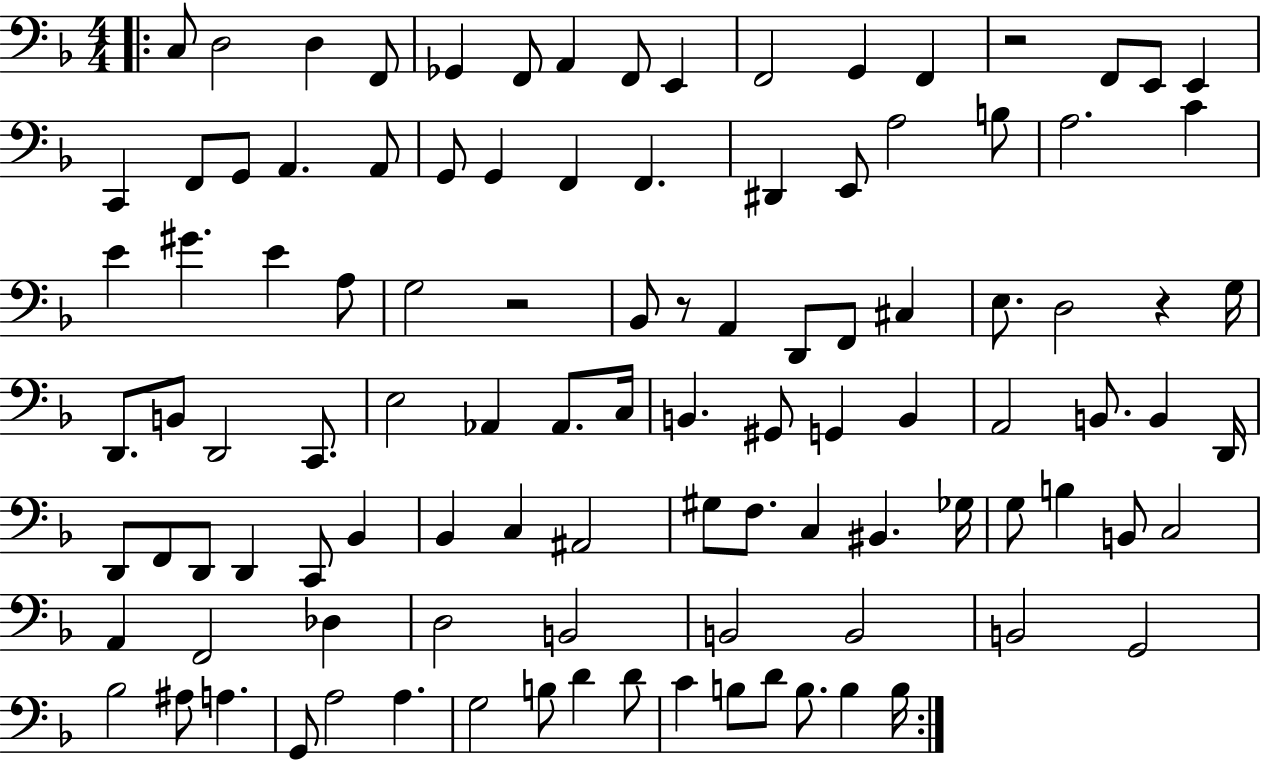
C3/e D3/h D3/q F2/e Gb2/q F2/e A2/q F2/e E2/q F2/h G2/q F2/q R/h F2/e E2/e E2/q C2/q F2/e G2/e A2/q. A2/e G2/e G2/q F2/q F2/q. D#2/q E2/e A3/h B3/e A3/h. C4/q E4/q G#4/q. E4/q A3/e G3/h R/h Bb2/e R/e A2/q D2/e F2/e C#3/q E3/e. D3/h R/q G3/s D2/e. B2/e D2/h C2/e. E3/h Ab2/q Ab2/e. C3/s B2/q. G#2/e G2/q B2/q A2/h B2/e. B2/q D2/s D2/e F2/e D2/e D2/q C2/e Bb2/q Bb2/q C3/q A#2/h G#3/e F3/e. C3/q B#2/q. Gb3/s G3/e B3/q B2/e C3/h A2/q F2/h Db3/q D3/h B2/h B2/h B2/h B2/h G2/h Bb3/h A#3/e A3/q. G2/e A3/h A3/q. G3/h B3/e D4/q D4/e C4/q B3/e D4/e B3/e. B3/q B3/s